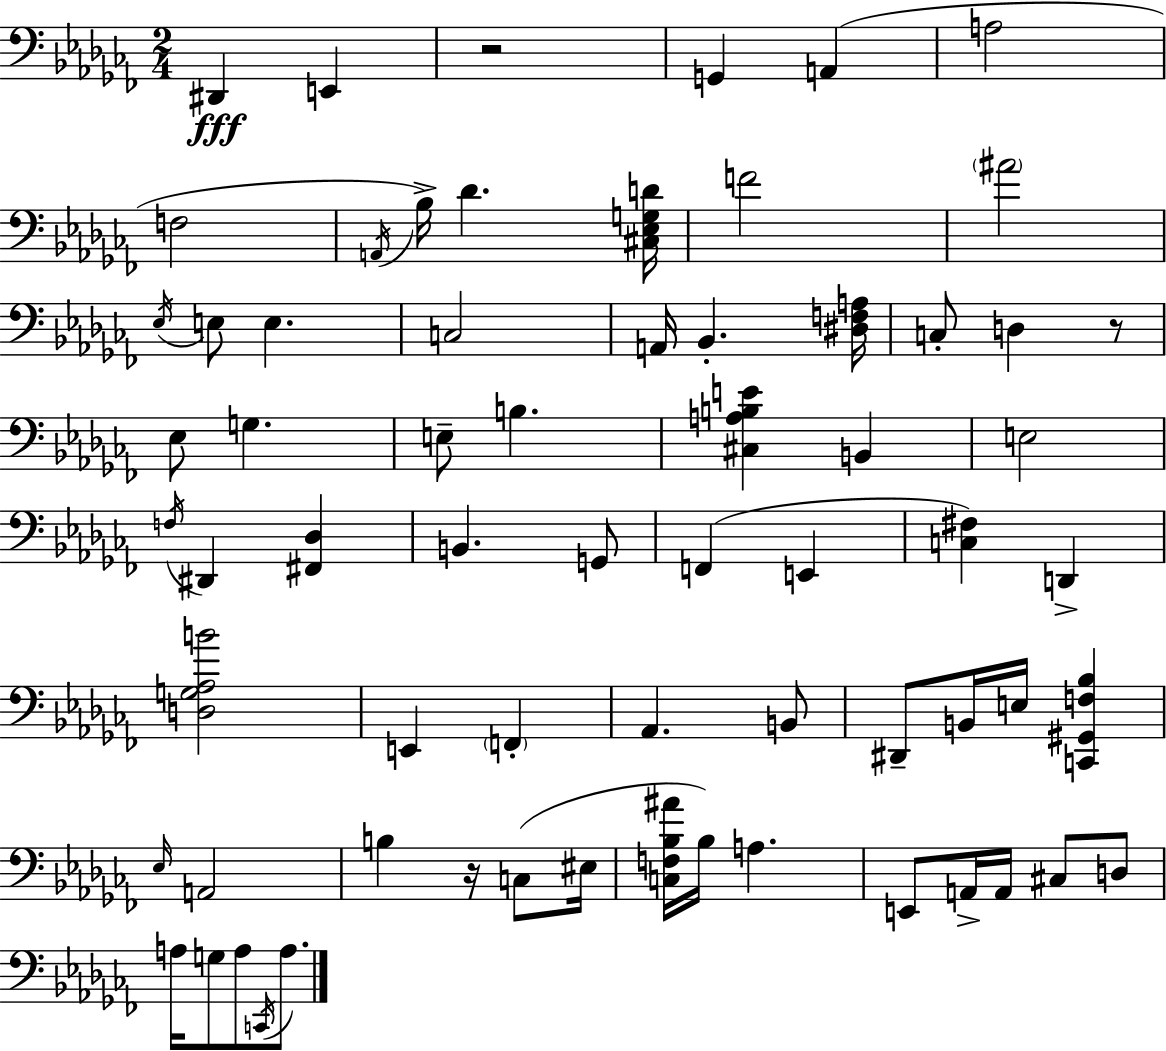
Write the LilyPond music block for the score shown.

{
  \clef bass
  \numericTimeSignature
  \time 2/4
  \key aes \minor
  dis,4\fff e,4 | r2 | g,4 a,4( | a2 | \break f2 | \acciaccatura { a,16 } bes16->) des'4. <cis ees g d'>16 | f'2 | \parenthesize ais'2 | \break \acciaccatura { ees16 } e8 e4. | c2 | a,16 bes,4.-. <dis f a>16 | c8-. d4 r8 | \break ees8 g4. | e8-- b4. | <cis a b e'>4 b,4 | e2 | \break \acciaccatura { f16 } dis,4 <fis, des>4 | b,4. g,8 | f,4( e,4 | <c fis>4) d,4-> | \break <d g aes b'>2 | e,4 \parenthesize f,4-. | aes,4. b,8 | dis,8-- b,16 e16 <c, gis, f bes>4 | \break \grace { ees16 } a,2 | b4 r16 c8( eis16 | <c f bes ais'>16 bes16) a4. | e,8 a,16-> a,16 cis8 d8 | \break a16 g8 a8 \acciaccatura { c,16 } a8. | \bar "|."
}